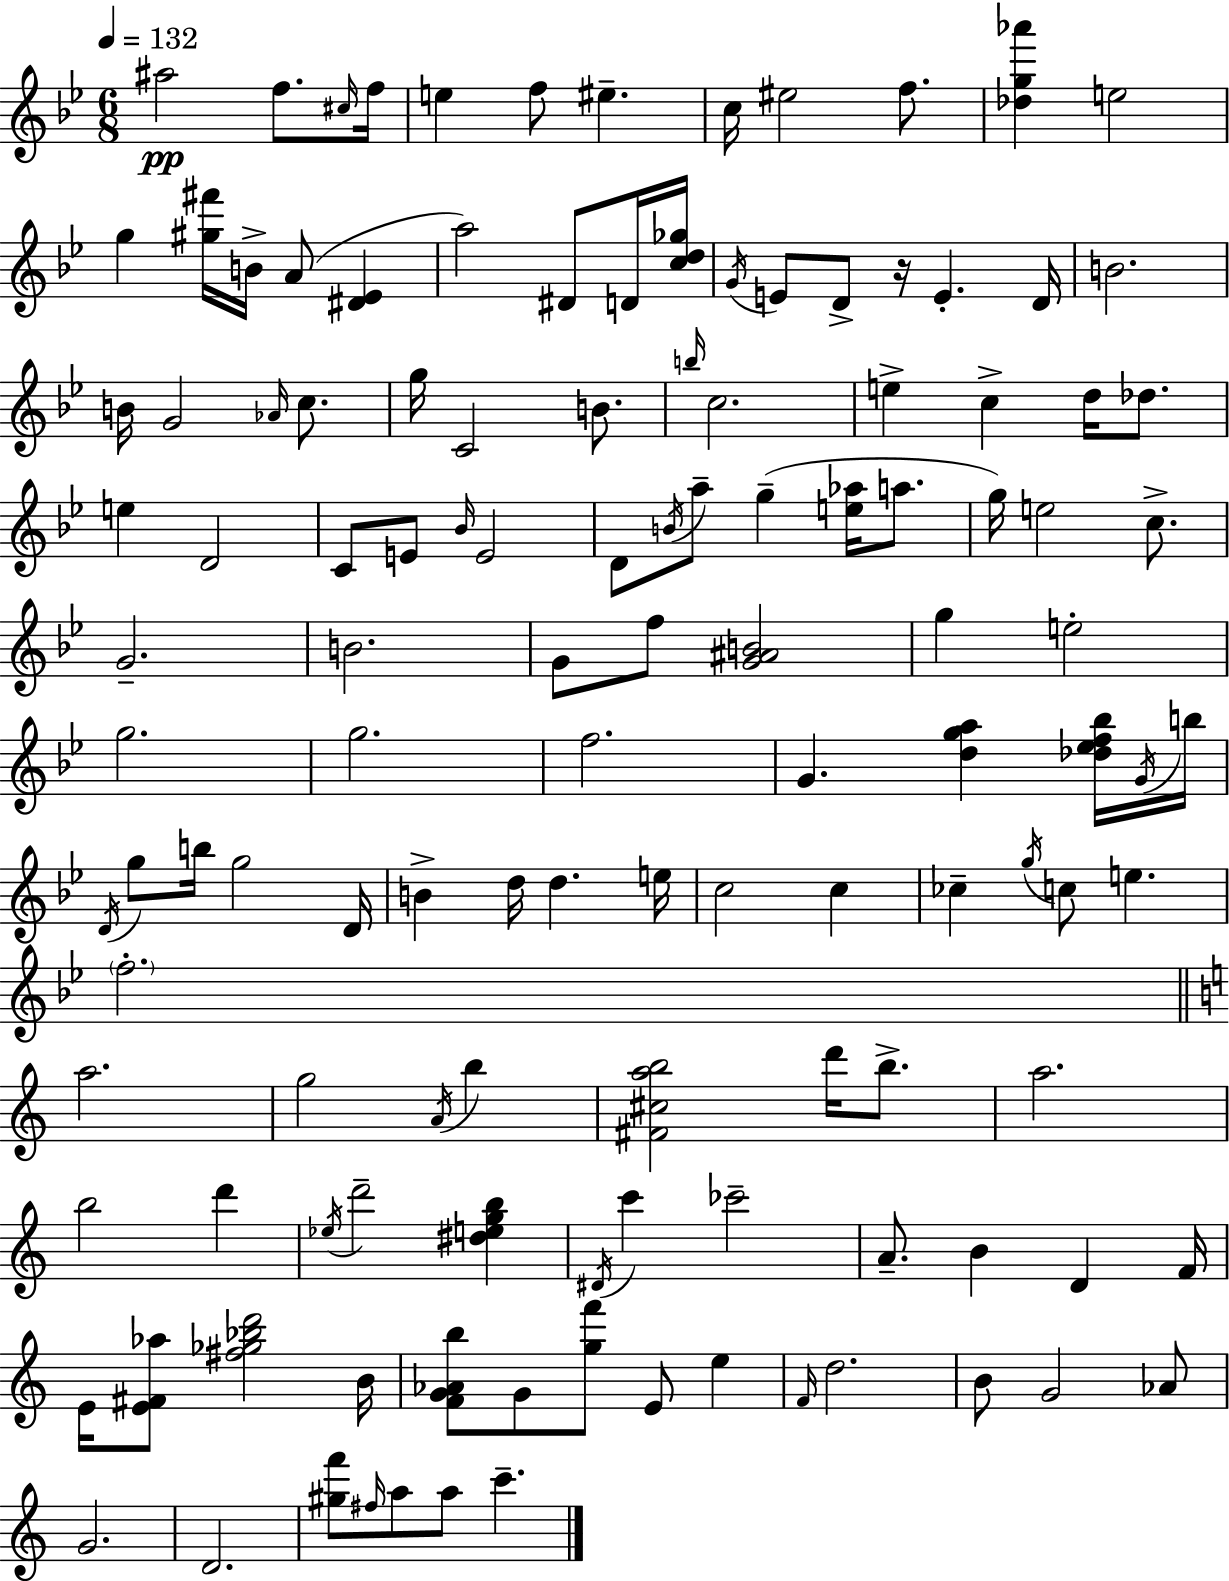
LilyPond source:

{
  \clef treble
  \numericTimeSignature
  \time 6/8
  \key bes \major
  \tempo 4 = 132
  ais''2\pp f''8. \grace { cis''16 } f''16 | e''4 f''8 eis''4.-- | c''16 eis''2 f''8. | <des'' g'' aes'''>4 e''2 | \break g''4 <gis'' fis'''>16 b'16-> a'8( <dis' ees'>4 | a''2) dis'8 d'16 <c'' d'' ges''>16 | \acciaccatura { g'16 } e'8 d'8-> r16 e'4.-. d'16 | b'2. | \break b'16 g'2 \grace { aes'16 } c''8. | g''16 c'2 b'8. | \grace { b''16 } c''2. | e''4-> c''4-> d''16 des''8. | \break e''4 d'2 | c'8 e'8 \grace { bes'16 } e'2 | d'8 \acciaccatura { b'16 } a''8-- g''4--( <e'' aes''>16 a''8. | g''16) e''2 c''8.-> | \break g'2.-- | b'2. | g'8 f''8 <g' ais' b'>2 | g''4 e''2-. | \break g''2. | g''2. | f''2. | g'4. <d'' g'' a''>4 <des'' ees'' f'' bes''>16 \acciaccatura { g'16 } b''16 | \break \acciaccatura { d'16 } g''8 b''16 g''2 d'16 | b'4-> d''16 d''4. e''16 | c''2 c''4 | ces''4-- \acciaccatura { g''16 } c''8 e''4. | \break \parenthesize f''2.-. | \bar "||" \break \key c \major a''2. | g''2 \acciaccatura { a'16 } b''4 | <fis' cis'' a'' b''>2 d'''16 b''8.-> | a''2. | \break b''2 d'''4 | \acciaccatura { ees''16 } d'''2-- <dis'' e'' g'' b''>4 | \acciaccatura { dis'16 } c'''4 ces'''2-- | a'8.-- b'4 d'4 f'16 | \break e'16 <e' fis' aes''>8 <fis'' ges'' bes'' d'''>2 b'16 | <f' g' aes' b''>8 g'8 <g'' f'''>8 e'8 e''4 | \grace { f'16 } d''2. | b'8 g'2 aes'8 | \break g'2. | d'2. | <gis'' f'''>8 \grace { fis''16 } a''8 a''8 c'''4.-- | \bar "|."
}